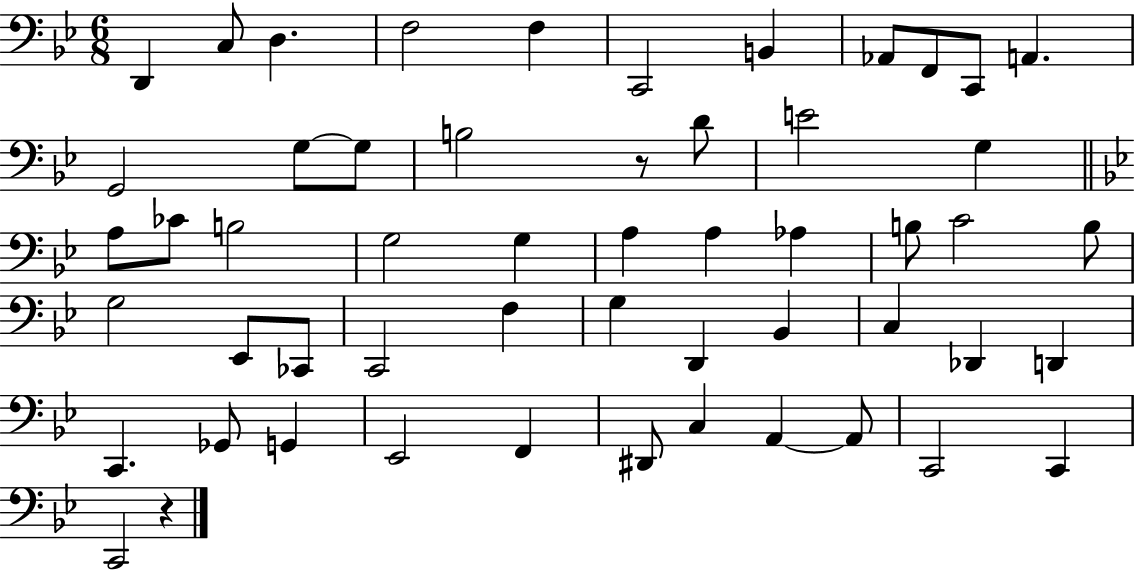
{
  \clef bass
  \numericTimeSignature
  \time 6/8
  \key bes \major
  d,4 c8 d4. | f2 f4 | c,2 b,4 | aes,8 f,8 c,8 a,4. | \break g,2 g8~ g8 | b2 r8 d'8 | e'2 g4 | \bar "||" \break \key bes \major a8 ces'8 b2 | g2 g4 | a4 a4 aes4 | b8 c'2 b8 | \break g2 ees,8 ces,8 | c,2 f4 | g4 d,4 bes,4 | c4 des,4 d,4 | \break c,4. ges,8 g,4 | ees,2 f,4 | dis,8 c4 a,4~ a,8 | c,2 c,4 | \break c,2 r4 | \bar "|."
}